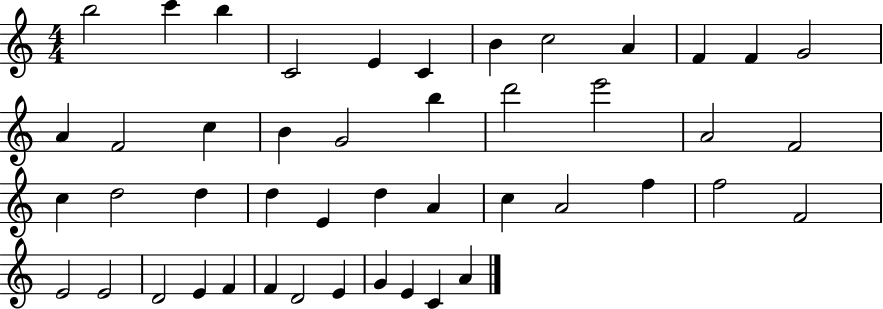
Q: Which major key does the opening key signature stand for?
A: C major